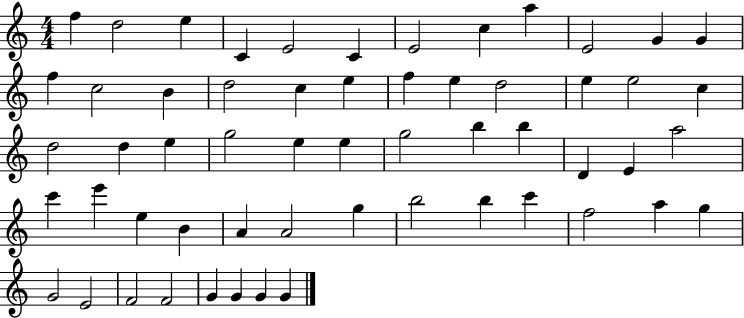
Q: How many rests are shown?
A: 0